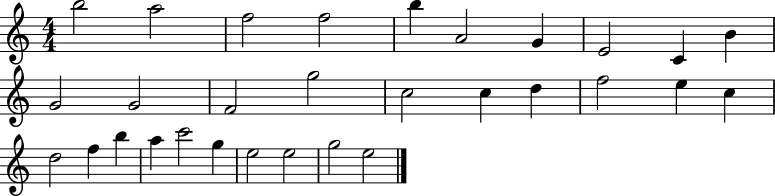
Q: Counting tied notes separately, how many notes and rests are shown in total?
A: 30